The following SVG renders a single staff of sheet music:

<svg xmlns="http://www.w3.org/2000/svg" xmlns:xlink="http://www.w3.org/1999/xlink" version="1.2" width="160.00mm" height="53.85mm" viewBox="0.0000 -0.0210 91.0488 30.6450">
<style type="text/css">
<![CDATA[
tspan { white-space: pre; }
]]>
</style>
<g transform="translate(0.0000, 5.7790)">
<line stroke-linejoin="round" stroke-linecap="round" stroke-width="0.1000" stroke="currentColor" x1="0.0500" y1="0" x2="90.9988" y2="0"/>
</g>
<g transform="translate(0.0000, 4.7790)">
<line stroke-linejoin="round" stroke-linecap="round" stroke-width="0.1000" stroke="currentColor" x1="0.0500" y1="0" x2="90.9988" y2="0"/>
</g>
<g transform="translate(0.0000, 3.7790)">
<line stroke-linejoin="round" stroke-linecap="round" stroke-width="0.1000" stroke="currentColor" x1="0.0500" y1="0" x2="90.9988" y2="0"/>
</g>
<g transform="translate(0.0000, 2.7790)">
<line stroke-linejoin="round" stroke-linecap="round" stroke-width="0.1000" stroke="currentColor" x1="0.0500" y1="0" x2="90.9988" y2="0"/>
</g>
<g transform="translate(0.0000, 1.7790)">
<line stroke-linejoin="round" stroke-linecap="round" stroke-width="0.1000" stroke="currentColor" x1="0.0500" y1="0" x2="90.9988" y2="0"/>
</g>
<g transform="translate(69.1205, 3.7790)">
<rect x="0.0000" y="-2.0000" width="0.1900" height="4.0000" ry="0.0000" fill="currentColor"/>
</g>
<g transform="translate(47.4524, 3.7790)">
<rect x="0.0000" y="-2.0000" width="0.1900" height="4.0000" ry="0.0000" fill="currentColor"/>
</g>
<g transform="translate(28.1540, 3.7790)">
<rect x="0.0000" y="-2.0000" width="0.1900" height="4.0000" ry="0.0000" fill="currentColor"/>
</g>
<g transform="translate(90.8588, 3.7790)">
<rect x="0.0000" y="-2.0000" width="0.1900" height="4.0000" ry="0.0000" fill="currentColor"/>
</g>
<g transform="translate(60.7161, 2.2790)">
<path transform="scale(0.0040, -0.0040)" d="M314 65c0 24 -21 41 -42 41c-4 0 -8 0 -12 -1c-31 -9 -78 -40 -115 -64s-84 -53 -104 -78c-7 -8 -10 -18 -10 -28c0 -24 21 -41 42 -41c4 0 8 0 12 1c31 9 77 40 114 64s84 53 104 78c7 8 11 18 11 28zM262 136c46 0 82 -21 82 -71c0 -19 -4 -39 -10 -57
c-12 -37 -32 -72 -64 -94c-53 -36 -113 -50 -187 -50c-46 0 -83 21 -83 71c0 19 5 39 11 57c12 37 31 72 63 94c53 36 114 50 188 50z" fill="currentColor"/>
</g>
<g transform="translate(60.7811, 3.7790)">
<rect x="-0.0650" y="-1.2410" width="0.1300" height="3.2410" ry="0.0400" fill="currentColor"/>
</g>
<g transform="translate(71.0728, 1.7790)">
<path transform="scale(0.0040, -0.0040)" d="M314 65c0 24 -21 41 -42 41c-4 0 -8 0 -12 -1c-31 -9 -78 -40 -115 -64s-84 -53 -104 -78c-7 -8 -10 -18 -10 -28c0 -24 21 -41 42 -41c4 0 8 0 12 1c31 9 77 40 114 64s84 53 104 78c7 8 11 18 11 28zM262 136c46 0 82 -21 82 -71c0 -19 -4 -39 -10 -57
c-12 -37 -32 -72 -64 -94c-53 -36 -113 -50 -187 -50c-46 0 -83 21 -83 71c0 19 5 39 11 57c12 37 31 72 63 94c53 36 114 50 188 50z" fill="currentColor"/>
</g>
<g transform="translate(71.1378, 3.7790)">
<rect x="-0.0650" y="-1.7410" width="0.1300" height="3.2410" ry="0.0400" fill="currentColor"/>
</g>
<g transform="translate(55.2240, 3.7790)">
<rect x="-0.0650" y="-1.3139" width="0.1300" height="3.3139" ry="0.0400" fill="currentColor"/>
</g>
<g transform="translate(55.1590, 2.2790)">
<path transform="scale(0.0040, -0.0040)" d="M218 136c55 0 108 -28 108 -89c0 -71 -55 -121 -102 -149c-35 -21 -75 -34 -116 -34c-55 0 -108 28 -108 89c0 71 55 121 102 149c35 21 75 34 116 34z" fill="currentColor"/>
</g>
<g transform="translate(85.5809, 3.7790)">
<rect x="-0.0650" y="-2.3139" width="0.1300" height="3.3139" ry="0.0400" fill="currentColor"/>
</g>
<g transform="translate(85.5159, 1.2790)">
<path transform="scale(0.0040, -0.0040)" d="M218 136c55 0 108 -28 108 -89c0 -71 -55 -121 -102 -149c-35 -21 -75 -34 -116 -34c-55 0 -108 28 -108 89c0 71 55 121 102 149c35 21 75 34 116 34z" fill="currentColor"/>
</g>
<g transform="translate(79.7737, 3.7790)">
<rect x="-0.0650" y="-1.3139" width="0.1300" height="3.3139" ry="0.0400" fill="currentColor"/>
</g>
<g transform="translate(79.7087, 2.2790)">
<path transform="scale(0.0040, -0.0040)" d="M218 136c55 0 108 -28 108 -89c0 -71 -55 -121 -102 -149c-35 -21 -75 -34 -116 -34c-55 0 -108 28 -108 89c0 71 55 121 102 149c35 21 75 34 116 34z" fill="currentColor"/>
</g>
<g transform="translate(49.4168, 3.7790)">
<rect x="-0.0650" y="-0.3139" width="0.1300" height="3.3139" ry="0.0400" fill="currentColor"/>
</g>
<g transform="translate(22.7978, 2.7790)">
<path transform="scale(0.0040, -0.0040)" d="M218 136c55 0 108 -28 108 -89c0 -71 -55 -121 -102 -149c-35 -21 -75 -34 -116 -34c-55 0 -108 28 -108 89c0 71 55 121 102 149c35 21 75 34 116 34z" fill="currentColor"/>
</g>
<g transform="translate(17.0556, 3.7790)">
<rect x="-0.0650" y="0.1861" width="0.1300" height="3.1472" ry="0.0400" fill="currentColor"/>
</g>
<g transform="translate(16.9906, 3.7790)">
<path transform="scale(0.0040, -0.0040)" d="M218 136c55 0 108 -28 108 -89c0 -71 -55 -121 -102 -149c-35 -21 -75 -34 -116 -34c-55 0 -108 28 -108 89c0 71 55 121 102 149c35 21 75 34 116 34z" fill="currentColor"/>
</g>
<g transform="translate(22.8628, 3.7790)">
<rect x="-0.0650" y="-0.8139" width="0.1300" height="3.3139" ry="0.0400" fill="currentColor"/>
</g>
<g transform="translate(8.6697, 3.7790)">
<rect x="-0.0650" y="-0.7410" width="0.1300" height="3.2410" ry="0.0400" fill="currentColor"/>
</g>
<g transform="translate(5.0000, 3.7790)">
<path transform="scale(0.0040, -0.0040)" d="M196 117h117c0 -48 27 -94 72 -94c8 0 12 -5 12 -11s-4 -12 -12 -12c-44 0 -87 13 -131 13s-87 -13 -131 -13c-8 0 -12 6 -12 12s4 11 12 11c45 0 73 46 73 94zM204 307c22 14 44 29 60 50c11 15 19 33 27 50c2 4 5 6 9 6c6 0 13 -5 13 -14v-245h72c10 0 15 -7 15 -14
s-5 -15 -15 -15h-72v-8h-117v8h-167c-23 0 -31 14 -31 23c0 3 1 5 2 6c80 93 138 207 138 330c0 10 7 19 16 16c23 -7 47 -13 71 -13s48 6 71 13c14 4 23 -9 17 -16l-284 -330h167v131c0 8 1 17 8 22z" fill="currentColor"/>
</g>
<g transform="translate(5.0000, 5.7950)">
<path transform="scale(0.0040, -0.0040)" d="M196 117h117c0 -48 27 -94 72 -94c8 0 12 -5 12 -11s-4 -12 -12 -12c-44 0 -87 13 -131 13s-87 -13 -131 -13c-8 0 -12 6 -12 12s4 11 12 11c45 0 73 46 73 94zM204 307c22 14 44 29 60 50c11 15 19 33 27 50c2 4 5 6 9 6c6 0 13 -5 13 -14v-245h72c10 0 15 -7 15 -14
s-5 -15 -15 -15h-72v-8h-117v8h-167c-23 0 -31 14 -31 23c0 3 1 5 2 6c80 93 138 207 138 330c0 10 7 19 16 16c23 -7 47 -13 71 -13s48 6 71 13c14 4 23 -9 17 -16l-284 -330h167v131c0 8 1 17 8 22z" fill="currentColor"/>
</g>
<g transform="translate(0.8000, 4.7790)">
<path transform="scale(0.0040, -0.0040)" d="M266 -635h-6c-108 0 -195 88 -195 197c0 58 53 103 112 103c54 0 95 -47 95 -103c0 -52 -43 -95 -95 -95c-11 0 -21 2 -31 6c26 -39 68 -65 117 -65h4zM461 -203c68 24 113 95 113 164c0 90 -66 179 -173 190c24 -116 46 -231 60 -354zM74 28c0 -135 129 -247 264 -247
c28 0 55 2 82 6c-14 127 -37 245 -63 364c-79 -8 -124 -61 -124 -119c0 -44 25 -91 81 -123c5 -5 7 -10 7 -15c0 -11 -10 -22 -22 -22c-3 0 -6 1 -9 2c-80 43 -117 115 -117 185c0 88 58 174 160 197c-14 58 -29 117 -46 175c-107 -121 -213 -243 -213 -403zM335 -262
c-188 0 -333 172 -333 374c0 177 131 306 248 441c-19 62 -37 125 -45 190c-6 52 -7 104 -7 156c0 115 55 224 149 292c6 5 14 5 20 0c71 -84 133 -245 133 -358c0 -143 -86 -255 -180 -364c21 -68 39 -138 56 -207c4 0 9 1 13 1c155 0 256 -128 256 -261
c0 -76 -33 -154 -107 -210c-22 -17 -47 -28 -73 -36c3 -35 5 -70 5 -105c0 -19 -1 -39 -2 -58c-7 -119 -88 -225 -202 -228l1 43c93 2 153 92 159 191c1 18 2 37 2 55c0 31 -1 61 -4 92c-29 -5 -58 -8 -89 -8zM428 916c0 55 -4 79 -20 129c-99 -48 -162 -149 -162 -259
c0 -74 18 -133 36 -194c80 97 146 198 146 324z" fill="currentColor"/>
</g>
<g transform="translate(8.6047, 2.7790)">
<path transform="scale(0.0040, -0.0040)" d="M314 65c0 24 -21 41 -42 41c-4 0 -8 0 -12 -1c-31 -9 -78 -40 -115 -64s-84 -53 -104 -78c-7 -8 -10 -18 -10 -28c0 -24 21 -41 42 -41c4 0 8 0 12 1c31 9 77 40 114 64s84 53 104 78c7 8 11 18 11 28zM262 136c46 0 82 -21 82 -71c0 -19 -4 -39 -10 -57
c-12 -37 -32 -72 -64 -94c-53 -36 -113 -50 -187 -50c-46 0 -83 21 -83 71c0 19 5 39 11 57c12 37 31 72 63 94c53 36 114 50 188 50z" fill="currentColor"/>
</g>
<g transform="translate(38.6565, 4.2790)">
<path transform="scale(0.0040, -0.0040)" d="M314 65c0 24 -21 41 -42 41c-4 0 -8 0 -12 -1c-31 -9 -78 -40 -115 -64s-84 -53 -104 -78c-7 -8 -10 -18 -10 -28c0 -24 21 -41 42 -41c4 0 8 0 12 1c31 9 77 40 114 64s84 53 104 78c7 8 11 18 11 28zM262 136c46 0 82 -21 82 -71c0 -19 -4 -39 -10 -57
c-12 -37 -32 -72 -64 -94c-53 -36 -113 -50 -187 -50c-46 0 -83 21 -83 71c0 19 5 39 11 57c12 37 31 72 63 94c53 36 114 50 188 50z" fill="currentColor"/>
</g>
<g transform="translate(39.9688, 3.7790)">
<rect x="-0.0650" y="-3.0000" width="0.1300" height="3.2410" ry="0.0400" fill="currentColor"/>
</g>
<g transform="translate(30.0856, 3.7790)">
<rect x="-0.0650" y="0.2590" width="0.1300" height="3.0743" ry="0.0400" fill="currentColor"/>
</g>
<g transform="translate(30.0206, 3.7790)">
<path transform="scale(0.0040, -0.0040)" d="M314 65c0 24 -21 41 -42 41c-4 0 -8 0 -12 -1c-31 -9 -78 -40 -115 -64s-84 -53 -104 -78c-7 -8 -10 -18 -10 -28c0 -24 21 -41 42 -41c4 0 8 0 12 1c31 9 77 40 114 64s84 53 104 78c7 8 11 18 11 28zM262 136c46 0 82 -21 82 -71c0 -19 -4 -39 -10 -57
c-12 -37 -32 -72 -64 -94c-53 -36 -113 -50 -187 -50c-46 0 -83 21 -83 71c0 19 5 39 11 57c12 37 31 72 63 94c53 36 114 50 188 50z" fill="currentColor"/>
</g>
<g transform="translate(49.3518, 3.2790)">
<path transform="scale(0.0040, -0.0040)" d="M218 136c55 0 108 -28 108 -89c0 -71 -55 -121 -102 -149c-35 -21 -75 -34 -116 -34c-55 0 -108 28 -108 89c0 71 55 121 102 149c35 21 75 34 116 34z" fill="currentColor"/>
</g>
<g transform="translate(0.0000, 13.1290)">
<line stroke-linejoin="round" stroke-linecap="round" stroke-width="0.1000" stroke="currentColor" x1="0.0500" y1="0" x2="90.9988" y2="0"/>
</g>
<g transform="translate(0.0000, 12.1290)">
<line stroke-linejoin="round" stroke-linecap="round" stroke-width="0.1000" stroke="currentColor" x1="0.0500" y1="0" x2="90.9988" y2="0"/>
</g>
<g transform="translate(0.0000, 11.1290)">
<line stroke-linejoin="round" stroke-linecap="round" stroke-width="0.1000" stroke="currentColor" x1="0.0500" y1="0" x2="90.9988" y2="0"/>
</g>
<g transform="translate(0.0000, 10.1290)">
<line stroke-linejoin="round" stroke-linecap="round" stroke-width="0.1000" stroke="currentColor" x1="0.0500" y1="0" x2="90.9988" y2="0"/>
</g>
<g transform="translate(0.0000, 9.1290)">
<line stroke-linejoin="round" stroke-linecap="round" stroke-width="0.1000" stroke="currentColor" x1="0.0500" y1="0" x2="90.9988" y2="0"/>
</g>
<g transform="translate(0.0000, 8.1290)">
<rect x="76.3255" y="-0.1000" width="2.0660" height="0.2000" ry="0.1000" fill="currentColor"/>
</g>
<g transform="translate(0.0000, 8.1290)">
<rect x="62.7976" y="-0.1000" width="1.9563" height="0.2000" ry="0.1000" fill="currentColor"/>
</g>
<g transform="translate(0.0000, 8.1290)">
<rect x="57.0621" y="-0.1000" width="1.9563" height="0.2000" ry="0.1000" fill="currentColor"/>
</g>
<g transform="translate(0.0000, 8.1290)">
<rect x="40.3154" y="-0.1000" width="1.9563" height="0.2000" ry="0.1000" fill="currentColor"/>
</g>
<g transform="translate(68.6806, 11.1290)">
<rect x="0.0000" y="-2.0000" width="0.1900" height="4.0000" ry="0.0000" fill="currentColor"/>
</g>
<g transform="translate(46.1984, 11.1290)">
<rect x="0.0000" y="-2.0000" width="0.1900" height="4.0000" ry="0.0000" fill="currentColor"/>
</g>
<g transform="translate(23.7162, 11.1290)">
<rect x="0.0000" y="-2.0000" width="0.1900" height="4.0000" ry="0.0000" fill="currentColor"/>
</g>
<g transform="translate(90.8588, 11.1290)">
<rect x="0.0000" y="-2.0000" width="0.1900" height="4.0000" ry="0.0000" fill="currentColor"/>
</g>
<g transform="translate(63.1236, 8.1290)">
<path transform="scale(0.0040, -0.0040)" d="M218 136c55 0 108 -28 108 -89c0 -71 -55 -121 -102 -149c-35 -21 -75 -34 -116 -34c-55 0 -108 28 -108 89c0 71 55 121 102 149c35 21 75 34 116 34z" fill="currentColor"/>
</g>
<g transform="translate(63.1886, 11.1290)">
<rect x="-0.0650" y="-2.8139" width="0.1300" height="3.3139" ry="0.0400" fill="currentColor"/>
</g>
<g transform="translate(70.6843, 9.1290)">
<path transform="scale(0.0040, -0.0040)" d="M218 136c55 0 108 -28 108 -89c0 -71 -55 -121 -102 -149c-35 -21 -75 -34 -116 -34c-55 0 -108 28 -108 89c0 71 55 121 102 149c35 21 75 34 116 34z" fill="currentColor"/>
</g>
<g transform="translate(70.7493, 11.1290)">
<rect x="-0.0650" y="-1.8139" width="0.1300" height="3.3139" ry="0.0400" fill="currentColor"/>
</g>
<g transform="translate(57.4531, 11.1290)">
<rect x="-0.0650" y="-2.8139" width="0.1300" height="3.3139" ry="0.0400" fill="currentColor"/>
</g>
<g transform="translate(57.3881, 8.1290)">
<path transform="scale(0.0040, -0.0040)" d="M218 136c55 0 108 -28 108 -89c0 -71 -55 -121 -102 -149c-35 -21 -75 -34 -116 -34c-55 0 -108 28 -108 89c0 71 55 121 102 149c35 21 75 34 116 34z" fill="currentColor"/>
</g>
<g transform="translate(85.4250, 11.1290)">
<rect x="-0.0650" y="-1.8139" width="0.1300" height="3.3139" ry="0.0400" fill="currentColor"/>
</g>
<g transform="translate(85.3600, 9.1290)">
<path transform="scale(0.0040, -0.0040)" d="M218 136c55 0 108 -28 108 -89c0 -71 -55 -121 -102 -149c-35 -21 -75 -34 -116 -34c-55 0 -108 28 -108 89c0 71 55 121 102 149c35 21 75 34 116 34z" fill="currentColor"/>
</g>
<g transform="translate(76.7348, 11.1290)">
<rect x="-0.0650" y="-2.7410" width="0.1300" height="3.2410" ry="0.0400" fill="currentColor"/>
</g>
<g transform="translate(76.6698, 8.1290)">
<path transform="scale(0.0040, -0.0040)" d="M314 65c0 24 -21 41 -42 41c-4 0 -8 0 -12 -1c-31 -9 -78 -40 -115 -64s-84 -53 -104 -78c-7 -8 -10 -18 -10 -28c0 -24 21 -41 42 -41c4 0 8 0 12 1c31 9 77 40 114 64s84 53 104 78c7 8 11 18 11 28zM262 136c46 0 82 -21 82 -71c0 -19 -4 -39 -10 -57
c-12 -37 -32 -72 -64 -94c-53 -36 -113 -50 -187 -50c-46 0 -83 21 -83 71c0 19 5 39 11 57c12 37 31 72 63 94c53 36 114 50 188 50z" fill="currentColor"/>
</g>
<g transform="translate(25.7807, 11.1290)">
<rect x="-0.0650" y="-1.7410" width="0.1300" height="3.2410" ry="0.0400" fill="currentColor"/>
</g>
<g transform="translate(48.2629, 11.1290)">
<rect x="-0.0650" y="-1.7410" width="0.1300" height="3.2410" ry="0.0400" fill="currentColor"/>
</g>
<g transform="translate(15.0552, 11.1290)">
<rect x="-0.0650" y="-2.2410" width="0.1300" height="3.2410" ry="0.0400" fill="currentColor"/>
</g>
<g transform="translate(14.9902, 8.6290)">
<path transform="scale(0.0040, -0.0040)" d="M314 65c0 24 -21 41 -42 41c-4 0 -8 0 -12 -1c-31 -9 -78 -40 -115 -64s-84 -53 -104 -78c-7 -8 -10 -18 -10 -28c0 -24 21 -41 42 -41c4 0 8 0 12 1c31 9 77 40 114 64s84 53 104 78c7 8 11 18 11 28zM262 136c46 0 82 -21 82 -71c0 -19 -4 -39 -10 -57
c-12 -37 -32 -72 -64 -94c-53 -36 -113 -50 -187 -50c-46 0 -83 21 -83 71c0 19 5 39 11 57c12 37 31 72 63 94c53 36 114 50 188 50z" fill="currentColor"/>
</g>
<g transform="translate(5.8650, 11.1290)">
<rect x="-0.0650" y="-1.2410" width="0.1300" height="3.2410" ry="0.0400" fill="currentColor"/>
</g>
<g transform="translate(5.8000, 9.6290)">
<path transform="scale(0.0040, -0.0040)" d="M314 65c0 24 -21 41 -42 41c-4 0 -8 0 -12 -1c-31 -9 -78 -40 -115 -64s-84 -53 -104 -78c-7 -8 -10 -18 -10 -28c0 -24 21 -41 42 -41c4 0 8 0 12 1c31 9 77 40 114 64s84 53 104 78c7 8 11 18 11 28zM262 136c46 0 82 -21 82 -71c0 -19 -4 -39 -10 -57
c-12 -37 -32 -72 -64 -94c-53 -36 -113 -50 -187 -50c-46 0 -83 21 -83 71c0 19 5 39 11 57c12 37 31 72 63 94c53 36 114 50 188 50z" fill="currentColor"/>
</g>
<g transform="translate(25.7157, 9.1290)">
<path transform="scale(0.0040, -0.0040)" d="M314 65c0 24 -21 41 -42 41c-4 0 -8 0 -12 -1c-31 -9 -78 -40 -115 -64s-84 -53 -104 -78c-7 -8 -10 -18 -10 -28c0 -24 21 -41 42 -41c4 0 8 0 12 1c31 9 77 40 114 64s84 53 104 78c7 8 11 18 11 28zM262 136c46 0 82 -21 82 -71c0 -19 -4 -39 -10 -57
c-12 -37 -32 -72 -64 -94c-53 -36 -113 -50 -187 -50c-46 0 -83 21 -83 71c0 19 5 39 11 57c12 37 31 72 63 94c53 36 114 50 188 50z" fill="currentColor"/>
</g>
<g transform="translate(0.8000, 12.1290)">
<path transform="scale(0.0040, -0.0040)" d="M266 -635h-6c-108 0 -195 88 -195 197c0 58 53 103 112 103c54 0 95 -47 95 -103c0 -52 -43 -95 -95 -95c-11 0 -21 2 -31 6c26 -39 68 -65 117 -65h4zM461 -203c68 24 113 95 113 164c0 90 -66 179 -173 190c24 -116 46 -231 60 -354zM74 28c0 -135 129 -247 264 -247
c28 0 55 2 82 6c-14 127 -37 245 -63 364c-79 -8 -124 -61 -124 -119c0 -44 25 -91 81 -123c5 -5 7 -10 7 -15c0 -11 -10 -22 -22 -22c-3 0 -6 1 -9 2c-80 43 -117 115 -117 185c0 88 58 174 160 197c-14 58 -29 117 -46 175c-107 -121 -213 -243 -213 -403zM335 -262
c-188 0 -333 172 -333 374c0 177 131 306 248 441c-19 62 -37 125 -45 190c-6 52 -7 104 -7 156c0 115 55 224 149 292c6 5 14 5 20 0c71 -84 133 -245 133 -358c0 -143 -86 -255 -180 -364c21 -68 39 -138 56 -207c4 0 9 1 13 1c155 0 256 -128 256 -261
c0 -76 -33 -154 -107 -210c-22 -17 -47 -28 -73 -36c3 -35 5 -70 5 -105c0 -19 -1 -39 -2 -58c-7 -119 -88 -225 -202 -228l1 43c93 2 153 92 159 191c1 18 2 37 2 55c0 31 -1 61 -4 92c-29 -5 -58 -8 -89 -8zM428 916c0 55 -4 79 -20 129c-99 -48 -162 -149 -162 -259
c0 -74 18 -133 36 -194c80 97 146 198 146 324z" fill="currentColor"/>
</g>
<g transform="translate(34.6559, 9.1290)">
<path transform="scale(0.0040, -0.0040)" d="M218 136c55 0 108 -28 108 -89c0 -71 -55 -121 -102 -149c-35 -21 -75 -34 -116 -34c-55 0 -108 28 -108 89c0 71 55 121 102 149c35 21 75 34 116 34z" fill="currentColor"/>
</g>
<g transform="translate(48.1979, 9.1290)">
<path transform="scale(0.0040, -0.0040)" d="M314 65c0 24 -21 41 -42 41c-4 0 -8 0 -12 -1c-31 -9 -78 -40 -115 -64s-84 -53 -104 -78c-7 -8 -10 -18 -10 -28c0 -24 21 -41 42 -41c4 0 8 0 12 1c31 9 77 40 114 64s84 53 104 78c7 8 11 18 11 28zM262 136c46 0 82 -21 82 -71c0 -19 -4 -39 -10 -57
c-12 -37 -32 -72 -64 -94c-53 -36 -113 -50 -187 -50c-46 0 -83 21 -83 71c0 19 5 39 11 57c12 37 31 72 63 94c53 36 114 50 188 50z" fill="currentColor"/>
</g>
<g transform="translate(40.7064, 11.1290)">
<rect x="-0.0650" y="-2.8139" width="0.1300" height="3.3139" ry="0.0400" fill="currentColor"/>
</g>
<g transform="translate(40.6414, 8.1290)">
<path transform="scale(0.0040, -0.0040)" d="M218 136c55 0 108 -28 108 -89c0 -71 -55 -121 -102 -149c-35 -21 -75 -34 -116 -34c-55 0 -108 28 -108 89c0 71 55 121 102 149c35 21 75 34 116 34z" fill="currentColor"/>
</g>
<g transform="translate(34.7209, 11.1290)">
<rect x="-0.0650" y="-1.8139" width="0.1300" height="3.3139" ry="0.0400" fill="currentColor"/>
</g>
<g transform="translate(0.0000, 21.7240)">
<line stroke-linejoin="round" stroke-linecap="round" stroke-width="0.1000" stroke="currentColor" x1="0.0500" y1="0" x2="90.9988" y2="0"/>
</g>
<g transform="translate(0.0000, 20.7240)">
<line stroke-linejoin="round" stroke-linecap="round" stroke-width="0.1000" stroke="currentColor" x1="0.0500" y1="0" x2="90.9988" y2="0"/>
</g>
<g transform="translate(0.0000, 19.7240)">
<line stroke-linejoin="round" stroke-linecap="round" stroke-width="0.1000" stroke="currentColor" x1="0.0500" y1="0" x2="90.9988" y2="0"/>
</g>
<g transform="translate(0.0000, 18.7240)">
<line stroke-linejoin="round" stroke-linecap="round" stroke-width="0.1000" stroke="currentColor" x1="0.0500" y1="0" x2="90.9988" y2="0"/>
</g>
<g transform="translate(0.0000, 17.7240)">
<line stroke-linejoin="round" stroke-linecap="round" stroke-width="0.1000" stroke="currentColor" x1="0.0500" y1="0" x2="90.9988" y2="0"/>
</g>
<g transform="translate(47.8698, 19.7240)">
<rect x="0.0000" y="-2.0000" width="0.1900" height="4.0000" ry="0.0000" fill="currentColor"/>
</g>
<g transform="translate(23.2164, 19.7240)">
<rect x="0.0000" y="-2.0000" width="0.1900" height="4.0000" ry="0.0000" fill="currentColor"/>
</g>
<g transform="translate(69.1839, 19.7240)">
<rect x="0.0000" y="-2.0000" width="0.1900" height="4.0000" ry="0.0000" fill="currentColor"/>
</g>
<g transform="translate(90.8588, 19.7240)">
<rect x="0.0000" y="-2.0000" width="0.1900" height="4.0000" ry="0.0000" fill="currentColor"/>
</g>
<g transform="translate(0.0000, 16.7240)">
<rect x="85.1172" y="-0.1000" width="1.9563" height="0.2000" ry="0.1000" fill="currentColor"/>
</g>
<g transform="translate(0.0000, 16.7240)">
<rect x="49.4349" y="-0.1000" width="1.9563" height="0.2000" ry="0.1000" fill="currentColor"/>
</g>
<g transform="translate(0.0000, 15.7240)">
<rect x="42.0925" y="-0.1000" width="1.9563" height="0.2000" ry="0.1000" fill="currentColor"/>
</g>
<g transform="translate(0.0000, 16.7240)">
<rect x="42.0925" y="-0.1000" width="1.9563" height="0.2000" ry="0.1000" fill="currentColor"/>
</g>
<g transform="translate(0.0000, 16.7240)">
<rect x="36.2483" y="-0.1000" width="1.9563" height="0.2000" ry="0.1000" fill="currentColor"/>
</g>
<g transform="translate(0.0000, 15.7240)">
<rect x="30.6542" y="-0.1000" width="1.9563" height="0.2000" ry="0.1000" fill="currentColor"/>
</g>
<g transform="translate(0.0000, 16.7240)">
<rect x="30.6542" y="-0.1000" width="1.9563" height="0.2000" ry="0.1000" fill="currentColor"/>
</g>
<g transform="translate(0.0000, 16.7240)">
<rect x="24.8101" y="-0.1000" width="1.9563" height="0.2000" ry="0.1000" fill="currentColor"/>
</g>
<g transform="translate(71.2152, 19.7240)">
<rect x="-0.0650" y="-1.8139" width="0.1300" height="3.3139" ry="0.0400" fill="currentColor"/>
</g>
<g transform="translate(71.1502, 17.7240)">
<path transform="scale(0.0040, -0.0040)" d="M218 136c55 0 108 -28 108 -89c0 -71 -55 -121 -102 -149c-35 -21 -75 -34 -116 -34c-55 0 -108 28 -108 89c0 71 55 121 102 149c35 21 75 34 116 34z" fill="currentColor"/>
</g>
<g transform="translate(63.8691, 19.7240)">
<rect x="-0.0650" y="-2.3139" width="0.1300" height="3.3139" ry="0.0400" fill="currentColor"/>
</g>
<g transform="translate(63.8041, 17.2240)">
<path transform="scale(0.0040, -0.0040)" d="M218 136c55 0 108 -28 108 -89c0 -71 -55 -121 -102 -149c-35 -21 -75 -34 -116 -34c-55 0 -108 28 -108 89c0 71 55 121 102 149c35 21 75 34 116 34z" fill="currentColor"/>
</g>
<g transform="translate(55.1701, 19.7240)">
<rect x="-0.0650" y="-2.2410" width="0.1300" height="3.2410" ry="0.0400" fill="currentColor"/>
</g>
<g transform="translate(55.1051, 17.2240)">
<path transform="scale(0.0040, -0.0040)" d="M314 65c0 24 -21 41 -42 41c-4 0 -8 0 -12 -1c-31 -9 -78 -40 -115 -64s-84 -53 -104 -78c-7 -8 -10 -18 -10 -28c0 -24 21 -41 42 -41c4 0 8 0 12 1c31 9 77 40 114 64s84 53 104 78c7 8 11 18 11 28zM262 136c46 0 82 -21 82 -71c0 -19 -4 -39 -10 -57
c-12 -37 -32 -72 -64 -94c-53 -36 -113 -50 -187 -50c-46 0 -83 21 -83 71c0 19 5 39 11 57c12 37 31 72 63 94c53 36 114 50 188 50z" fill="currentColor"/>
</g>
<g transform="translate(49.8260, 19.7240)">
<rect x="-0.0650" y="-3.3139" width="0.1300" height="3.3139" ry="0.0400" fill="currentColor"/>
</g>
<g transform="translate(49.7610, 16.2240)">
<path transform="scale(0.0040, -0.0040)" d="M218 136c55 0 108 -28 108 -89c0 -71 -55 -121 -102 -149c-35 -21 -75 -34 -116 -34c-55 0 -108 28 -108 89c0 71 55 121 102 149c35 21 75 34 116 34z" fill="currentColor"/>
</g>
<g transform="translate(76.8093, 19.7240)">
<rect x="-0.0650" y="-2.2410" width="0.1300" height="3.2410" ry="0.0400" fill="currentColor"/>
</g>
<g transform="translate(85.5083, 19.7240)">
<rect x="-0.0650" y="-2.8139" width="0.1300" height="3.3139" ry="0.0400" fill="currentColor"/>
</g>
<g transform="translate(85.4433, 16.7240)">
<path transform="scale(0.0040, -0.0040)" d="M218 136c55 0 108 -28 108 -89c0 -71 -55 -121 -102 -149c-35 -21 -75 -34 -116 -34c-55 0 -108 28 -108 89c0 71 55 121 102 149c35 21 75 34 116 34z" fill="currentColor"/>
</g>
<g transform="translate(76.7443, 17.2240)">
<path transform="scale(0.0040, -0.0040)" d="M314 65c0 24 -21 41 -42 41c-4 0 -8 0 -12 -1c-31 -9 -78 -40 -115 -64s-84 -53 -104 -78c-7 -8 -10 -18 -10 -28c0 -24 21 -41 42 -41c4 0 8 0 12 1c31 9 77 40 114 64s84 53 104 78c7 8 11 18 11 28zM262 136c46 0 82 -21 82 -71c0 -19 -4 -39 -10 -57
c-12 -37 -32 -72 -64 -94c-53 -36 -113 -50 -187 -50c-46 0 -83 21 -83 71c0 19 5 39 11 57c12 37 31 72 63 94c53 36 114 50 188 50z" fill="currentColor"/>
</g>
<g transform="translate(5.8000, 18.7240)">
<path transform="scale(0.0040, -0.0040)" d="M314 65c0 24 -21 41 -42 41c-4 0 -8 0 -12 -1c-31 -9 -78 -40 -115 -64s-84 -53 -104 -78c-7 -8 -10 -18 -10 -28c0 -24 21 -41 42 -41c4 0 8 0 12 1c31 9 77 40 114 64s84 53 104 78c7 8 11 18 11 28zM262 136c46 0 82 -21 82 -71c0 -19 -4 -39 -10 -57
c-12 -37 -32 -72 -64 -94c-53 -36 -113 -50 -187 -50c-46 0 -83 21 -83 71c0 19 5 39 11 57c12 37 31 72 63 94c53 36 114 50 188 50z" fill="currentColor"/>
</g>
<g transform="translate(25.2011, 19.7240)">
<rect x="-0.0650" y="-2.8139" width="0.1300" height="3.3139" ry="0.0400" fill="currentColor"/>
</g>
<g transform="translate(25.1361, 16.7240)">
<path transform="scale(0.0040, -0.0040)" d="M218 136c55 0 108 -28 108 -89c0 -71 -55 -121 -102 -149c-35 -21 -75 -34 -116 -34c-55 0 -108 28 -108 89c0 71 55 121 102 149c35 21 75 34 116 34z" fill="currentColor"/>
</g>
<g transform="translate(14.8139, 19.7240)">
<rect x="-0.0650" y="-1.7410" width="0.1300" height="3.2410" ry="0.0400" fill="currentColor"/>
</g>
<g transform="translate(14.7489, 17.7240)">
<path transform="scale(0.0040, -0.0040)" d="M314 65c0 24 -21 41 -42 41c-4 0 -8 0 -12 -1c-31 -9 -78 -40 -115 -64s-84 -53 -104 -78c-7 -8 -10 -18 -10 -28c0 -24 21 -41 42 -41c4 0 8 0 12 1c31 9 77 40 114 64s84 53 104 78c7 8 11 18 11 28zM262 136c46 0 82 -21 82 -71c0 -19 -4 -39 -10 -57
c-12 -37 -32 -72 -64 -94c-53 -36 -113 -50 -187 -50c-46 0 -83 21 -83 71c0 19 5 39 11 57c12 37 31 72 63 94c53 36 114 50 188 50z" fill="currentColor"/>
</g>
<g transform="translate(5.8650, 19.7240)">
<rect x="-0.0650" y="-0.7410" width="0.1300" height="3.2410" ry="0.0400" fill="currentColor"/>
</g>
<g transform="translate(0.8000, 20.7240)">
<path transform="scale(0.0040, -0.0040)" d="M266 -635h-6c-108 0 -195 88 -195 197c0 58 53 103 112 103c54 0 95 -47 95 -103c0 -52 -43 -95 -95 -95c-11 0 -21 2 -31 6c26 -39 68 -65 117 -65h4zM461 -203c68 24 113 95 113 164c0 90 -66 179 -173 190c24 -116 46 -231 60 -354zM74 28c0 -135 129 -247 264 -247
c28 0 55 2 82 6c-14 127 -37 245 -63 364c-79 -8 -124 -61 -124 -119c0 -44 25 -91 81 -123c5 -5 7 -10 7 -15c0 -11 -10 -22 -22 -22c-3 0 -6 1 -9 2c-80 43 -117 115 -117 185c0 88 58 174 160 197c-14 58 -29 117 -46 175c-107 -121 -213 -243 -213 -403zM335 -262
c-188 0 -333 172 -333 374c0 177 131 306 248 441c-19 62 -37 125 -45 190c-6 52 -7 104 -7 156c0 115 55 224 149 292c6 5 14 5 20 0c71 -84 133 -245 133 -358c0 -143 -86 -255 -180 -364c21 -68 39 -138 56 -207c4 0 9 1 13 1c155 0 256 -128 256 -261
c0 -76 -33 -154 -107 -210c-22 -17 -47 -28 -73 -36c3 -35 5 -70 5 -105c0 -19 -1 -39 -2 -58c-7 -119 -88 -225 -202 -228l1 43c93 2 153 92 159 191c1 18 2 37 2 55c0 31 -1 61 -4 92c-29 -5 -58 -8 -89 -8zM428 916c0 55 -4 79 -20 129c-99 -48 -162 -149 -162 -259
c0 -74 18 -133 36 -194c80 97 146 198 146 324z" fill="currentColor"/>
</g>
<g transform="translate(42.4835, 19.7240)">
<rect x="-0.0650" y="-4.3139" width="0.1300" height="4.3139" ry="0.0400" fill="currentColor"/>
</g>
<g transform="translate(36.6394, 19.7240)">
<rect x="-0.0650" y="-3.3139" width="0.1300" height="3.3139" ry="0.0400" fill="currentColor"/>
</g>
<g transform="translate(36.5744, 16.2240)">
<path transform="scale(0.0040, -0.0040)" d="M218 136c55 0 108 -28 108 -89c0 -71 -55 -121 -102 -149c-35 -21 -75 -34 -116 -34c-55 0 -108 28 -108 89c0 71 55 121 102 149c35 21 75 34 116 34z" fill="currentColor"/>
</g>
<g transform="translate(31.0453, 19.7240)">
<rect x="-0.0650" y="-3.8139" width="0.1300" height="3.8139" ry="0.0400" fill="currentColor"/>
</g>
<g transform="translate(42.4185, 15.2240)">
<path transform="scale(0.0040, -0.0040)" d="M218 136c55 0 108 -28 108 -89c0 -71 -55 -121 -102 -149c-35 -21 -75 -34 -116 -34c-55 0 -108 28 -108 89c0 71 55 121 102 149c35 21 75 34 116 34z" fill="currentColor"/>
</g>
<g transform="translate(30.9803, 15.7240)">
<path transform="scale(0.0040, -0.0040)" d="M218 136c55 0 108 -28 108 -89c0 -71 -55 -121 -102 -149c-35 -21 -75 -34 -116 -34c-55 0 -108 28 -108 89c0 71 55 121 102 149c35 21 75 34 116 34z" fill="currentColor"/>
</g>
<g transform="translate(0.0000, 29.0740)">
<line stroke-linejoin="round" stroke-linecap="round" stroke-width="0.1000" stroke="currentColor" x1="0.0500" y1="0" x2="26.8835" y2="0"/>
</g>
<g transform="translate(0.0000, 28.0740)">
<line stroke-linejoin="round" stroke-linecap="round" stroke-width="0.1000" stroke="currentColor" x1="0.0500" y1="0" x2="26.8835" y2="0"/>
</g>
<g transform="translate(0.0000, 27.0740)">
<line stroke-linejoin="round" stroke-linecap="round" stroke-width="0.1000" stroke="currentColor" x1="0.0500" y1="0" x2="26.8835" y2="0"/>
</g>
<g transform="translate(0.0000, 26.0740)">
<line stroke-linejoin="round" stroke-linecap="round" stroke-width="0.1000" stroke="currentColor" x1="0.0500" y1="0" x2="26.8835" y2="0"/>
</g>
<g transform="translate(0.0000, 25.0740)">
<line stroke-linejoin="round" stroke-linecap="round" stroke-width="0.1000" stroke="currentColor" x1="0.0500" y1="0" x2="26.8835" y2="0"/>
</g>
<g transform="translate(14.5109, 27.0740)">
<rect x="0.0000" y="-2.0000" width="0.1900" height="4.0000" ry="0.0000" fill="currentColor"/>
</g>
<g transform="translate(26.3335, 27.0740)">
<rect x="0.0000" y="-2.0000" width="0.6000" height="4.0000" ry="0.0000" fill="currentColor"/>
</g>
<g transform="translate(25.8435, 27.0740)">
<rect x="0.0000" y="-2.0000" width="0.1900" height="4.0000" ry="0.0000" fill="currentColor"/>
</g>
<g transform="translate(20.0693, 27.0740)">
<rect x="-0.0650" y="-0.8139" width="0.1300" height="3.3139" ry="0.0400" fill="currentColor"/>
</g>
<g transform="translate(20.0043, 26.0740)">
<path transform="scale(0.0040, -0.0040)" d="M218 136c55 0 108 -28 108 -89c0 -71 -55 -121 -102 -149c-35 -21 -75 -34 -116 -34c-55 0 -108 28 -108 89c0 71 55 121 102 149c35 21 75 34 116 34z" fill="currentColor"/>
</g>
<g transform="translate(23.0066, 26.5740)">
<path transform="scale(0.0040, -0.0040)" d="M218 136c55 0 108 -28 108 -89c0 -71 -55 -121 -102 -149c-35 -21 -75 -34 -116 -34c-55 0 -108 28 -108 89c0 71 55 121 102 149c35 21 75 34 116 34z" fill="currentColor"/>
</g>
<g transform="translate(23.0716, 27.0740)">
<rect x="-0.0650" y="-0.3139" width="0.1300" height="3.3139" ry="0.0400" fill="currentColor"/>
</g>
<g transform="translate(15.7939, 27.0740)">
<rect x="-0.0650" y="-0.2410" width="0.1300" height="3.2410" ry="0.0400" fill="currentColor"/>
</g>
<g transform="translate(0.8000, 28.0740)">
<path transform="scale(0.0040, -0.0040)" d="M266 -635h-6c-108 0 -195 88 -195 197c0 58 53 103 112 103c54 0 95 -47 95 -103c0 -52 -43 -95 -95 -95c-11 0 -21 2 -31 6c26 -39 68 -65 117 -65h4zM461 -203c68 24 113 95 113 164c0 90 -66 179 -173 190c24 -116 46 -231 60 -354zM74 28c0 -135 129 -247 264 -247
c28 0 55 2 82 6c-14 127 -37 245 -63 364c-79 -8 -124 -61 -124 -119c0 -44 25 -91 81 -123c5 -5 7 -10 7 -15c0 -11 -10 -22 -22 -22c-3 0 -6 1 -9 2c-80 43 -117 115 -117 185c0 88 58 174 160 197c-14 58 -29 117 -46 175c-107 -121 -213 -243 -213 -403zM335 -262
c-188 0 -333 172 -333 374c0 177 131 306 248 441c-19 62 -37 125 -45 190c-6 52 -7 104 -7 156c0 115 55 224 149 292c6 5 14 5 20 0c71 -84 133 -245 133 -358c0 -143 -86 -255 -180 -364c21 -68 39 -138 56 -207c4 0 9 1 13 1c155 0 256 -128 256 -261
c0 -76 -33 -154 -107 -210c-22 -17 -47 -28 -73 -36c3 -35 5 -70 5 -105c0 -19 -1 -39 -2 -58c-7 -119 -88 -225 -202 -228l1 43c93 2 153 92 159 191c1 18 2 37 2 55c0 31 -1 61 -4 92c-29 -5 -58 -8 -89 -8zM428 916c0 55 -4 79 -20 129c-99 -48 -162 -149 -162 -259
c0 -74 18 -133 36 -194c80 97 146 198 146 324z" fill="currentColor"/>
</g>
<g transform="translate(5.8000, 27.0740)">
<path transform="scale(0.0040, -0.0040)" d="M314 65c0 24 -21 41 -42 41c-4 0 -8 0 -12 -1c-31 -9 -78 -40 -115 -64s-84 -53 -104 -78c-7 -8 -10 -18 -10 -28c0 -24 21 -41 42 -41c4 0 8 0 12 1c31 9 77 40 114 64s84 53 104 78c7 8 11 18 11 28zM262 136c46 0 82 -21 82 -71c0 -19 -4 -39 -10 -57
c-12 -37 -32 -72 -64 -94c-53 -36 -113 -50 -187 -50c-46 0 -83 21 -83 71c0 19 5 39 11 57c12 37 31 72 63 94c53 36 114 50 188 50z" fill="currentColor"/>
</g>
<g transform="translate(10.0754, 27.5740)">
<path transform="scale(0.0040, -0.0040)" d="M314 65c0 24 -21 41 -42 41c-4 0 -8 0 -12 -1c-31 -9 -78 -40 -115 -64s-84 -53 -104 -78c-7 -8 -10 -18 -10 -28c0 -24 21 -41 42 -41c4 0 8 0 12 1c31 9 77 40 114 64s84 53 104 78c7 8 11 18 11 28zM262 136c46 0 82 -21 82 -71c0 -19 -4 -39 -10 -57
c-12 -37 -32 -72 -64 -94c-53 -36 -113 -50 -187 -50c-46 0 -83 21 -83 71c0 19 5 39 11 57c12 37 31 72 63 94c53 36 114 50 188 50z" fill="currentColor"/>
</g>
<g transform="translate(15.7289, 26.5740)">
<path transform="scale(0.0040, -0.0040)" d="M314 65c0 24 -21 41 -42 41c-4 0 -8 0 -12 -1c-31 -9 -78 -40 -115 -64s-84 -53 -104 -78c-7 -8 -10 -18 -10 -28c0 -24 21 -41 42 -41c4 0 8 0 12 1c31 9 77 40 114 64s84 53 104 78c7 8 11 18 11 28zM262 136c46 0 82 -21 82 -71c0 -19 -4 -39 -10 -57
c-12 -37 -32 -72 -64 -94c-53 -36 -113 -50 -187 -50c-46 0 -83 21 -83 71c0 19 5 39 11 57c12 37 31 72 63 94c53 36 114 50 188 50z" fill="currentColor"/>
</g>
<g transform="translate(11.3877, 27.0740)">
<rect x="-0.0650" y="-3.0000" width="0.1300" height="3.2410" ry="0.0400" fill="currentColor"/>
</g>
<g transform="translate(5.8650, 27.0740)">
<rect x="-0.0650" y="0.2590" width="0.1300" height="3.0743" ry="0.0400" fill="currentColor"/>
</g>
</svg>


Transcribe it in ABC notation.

X:1
T:
M:4/4
L:1/8
K:C
d4 B2 d2 | B4 A4 | c2 e2 e4 | f4 e2 g2 |
e4 g4 | f4 f2 a2 | f4 a2 a2 | f2 a4 f2 |
d4 f4 | a2 c'2 b2 d'2 | b2 g4 g2 | f2 g4 a2 |
B4 A4 | c4 d2 c2 |]